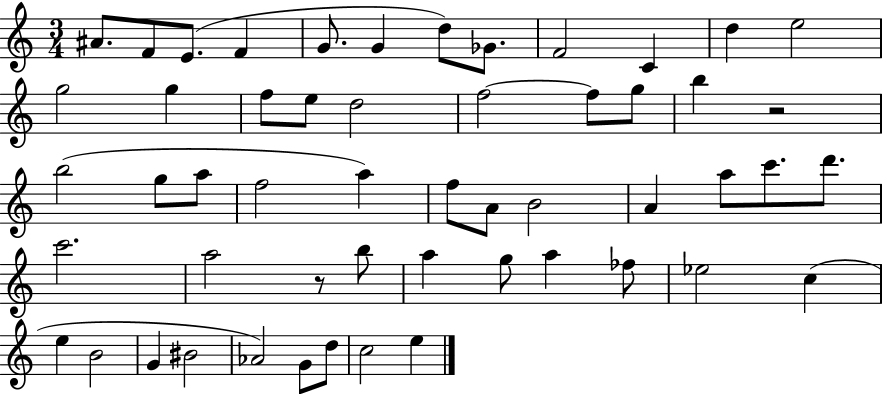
{
  \clef treble
  \numericTimeSignature
  \time 3/4
  \key c \major
  ais'8. f'8 e'8.( f'4 | g'8. g'4 d''8) ges'8. | f'2 c'4 | d''4 e''2 | \break g''2 g''4 | f''8 e''8 d''2 | f''2~ f''8 g''8 | b''4 r2 | \break b''2( g''8 a''8 | f''2 a''4) | f''8 a'8 b'2 | a'4 a''8 c'''8. d'''8. | \break c'''2. | a''2 r8 b''8 | a''4 g''8 a''4 fes''8 | ees''2 c''4( | \break e''4 b'2 | g'4 bis'2 | aes'2) g'8 d''8 | c''2 e''4 | \break \bar "|."
}